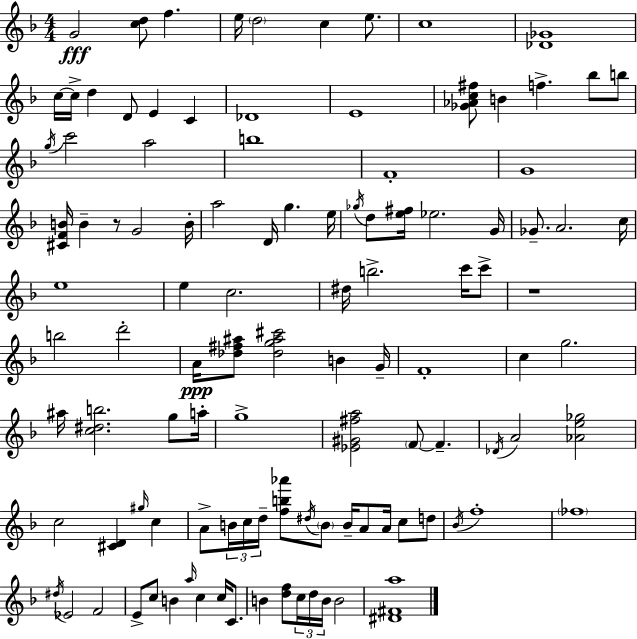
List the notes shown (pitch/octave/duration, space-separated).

G4/h [C5,D5]/e F5/q. E5/s D5/h C5/q E5/e. C5/w [Db4,Gb4]/w C5/s C5/s D5/q D4/e E4/q C4/q Db4/w E4/w [Gb4,Ab4,C5,F#5]/e B4/q F5/q. Bb5/e B5/e {G5/s} C6/h A5/h B5/w F4/w G4/w [C#4,F4,B4]/s B4/q R/e G4/h B4/s A5/h D4/s G5/q. E5/s {Gb5/s} D5/e [E5,F#5]/s Eb5/h. G4/s Gb4/e. A4/h. C5/s E5/w E5/q C5/h. D#5/s B5/h. C6/s C6/e R/w B5/h D6/h A4/s [Db5,F#5,A#5]/e [Db5,G5,A#5,C#6]/h B4/q G4/s F4/w C5/q G5/h. A#5/s [C5,D#5,B5]/h. G5/e A5/s G5/w [Eb4,G#4,F#5,A5]/h F4/e F4/q. {Db4/s} A4/h [Ab4,E5,Gb5]/h C5/h [C#4,D4]/q {G#5/s} C5/q A4/e 3(B4/s C5/s D5/s) [F5,B5,Ab6]/e {D#5/s} B4/e B4/s A4/e A4/s C5/e D5/e {Bb4/s} F5/w Fb5/w {D#5/s} Eb4/h F4/h E4/e C5/e B4/q {A5/s} C5/q C5/s C4/e. B4/q [D5,F5]/e 3(C5/s D5/s B4/s) B4/h [D#4,F#4,A5]/w